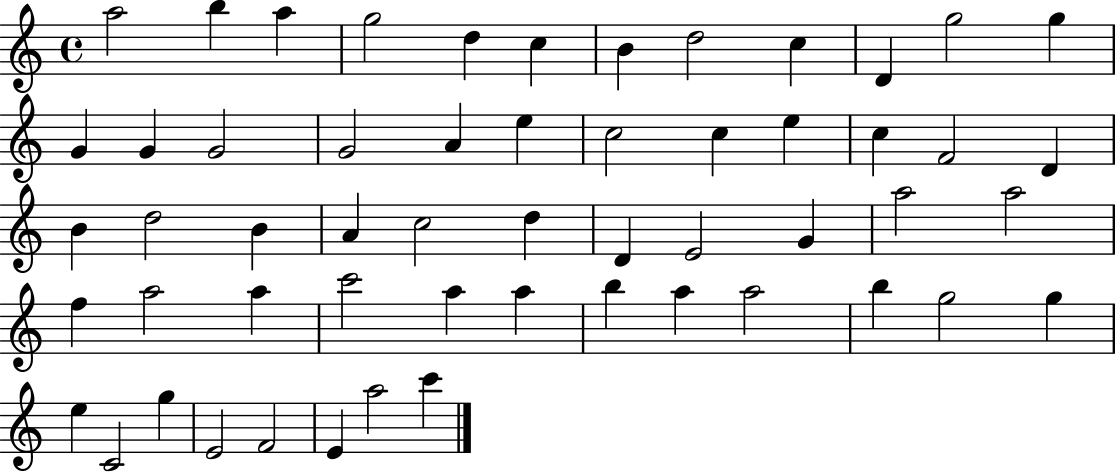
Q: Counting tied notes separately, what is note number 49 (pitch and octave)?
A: C4